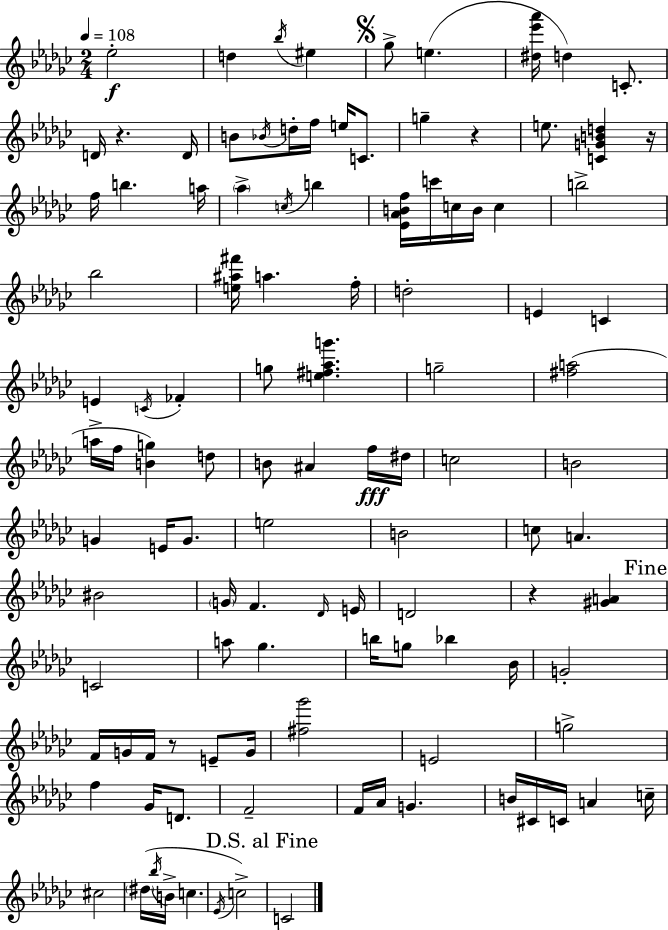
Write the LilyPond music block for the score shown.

{
  \clef treble
  \numericTimeSignature
  \time 2/4
  \key ees \minor
  \tempo 4 = 108
  ees''2-.\f | d''4 \acciaccatura { bes''16 } eis''4 | \mark \markup { \musicglyph "scripts.segno" } ges''8-> e''4.( | <dis'' ees''' aes'''>16 d''4) c'8.-. | \break d'16 r4. d'16 | b'8 \acciaccatura { bes'16 } d''16-. f''16 e''16 c'8. | g''4-- r4 | e''8. <c' g' b' d''>4 r16 | \break f''16 b''4. a''16 | \parenthesize aes''4-> \acciaccatura { c''16 } b''4 | <ees' aes' b' f''>16 c'''16 c''16 b'16 c''4 | b''2-> | \break bes''2 | <e'' ais'' fis'''>16 a''4. f''16-. | d''2-. | e'4 c'4 | \break e'4 \acciaccatura { c'16 } fes'4-. | g''8 <e'' fis'' aes'' g'''>4. | g''2-- | <fis'' a''>2( | \break a''16-> f''16 <b' g''>4) d''8 | b'8 ais'4 f''16\fff dis''16 | c''2 | b'2 | \break g'4 e'16 g'8. | e''2 | b'2 | c''8 a'4. | \break bis'2 | \parenthesize g'16 f'4. \grace { des'16 } e'16 | d'2 | r4 <gis' a'>4 | \break \once \override Score.RehearsalMark.break-visibility = #begin-of-line-invisible \once \override Score.RehearsalMark.self-alignment-X = #RIGHT \mark "Fine" c'2 | a''8 ges''4. | b''16 g''8 bes''4 bes'16 | g'2-. | \break f'16 g'16 f'16 r8 e'8-- g'16 | <fis'' ges'''>2 | e'2 | g''2-> | \break f''4 ges'16 d'8. | f'2-- | f'16 aes'16 g'4. | b'16 cis'16 c'16 a'4 c''16-- | \break cis''2 | \parenthesize dis''16( \acciaccatura { bes''16 } b'16-> c''4. | \acciaccatura { ees'16 } c''2->) | c'2 | \break \once \override Score.RehearsalMark.break-visibility = #begin-of-line-invisible \once \override Score.RehearsalMark.self-alignment-X = #RIGHT \mark "D.S. al Fine" \bar "|."
}